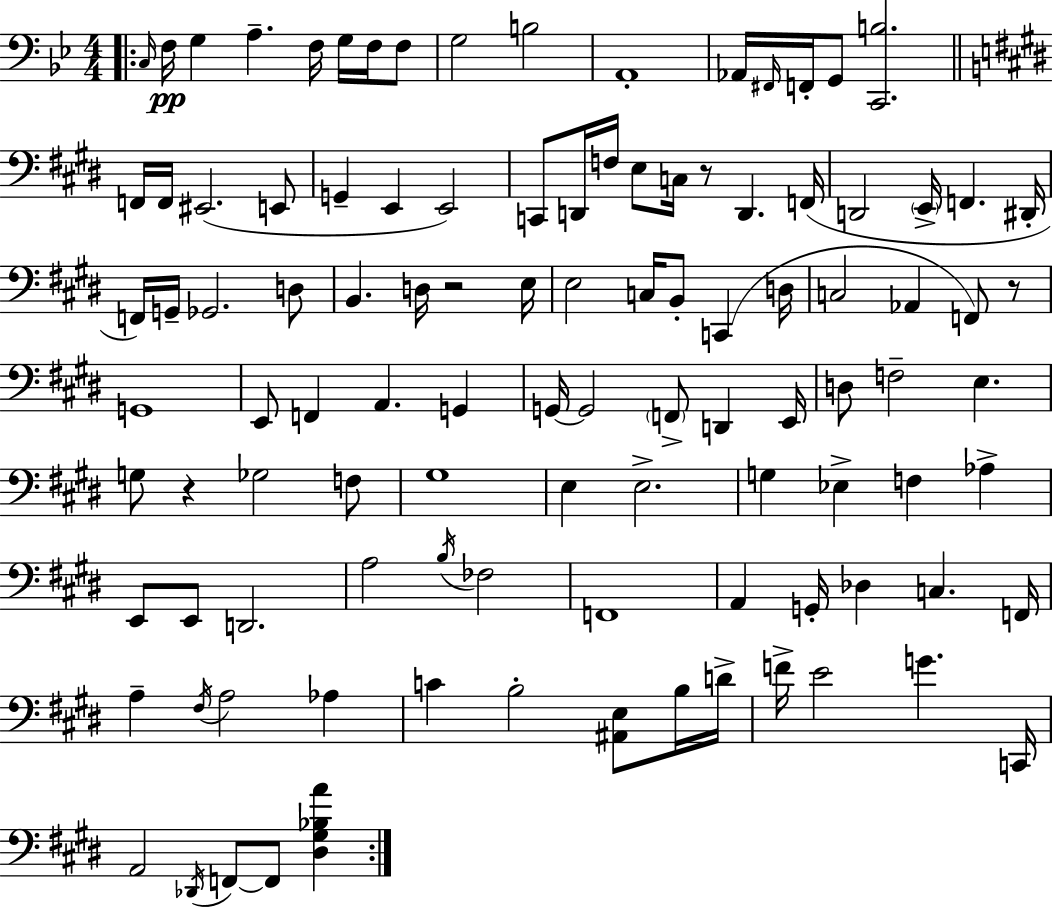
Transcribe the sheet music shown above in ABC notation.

X:1
T:
M:4/4
L:1/8
K:Gm clef=bass
|: {C,/2} !pp!F,/2 G,2 !tenuto!A,3 F,/2 G,/2 F,/2 F, | G,4 =B,4 | .A,,8 | _A,,/2 {^F,,/2} .=F,,/2 G,, [C,,=B,]6 ||
K:E clef=bass
=F,,/2 =F,,/2 (^E,,6 =E,, | !tenuto!=G,,2 E,,2 E,,4) | =C,, =D,,/2 =F,/2 E, =C,/2 z =D,,3 (=F,,/2 | =D,,4 !accent!E,,/2 =F,,3 .^D,,/2 |
=F,,/2) !tenuto!=G,,/2 _G,,6 =D, | B,,3 =D,/2 z4 E,/2 | E,4 =C,/2 .B,, (=C,,2 =D,/2 | =C,4 _A,,2 =F,,) z |
=G,,8 | E,, =F,,2 A,,3 =G,,2 | =G,,/2- =G,,4 !accent!=F,, =D,,2 E,,/2 | =D, !tenuto!=F,4 E,3 |
=G, z2 _G,4 =F, | G,8 | E,2 !accent!E,6 | =G,2 !accent!_E,2 =F,2 !accent!_A,2 |
E,, E,, =D,,6 | A,4 {/B,/2} _F,4 | =F,,8 | A,,2 .=G,,/2 _D,2 =C,3 =F,,/2 |
!tenuto!A,2 {/F,/2} A,4 _A,2 | =C2 .B,4 [^A,,E,] B,/2 !accent!=D/2 | !accent!=F/2 E4 =G3 =C,,/2 | A,,4 {/_D,,/2} =F,,- =F,, [^D,G,_B,A]2 :|